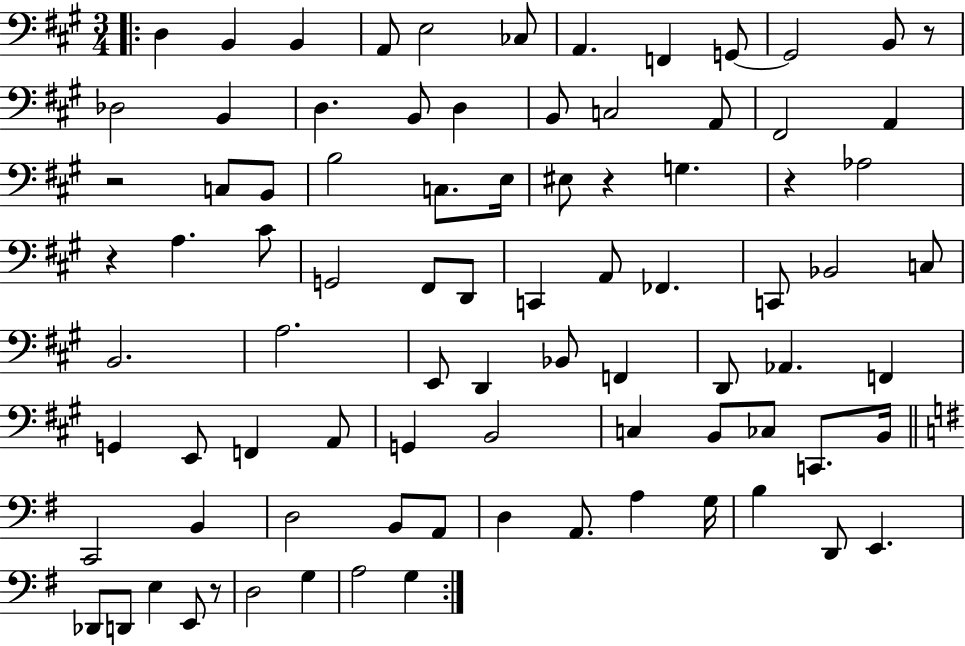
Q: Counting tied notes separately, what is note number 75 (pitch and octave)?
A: E3